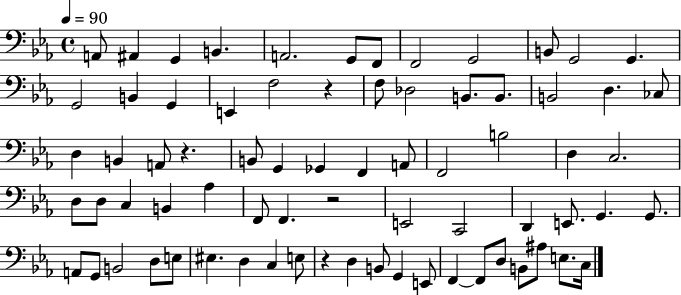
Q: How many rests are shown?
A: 4